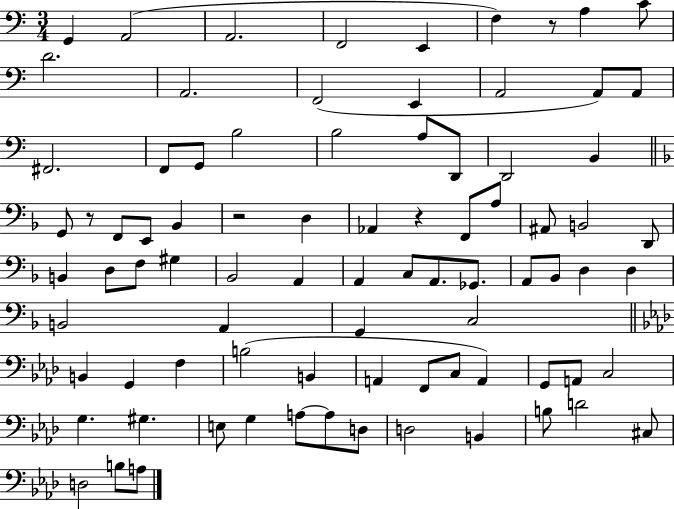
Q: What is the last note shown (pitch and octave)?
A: A3